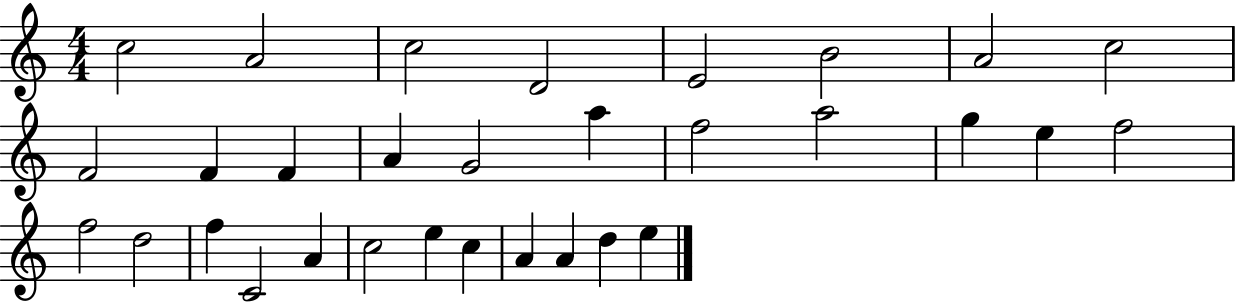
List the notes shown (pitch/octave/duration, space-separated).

C5/h A4/h C5/h D4/h E4/h B4/h A4/h C5/h F4/h F4/q F4/q A4/q G4/h A5/q F5/h A5/h G5/q E5/q F5/h F5/h D5/h F5/q C4/h A4/q C5/h E5/q C5/q A4/q A4/q D5/q E5/q